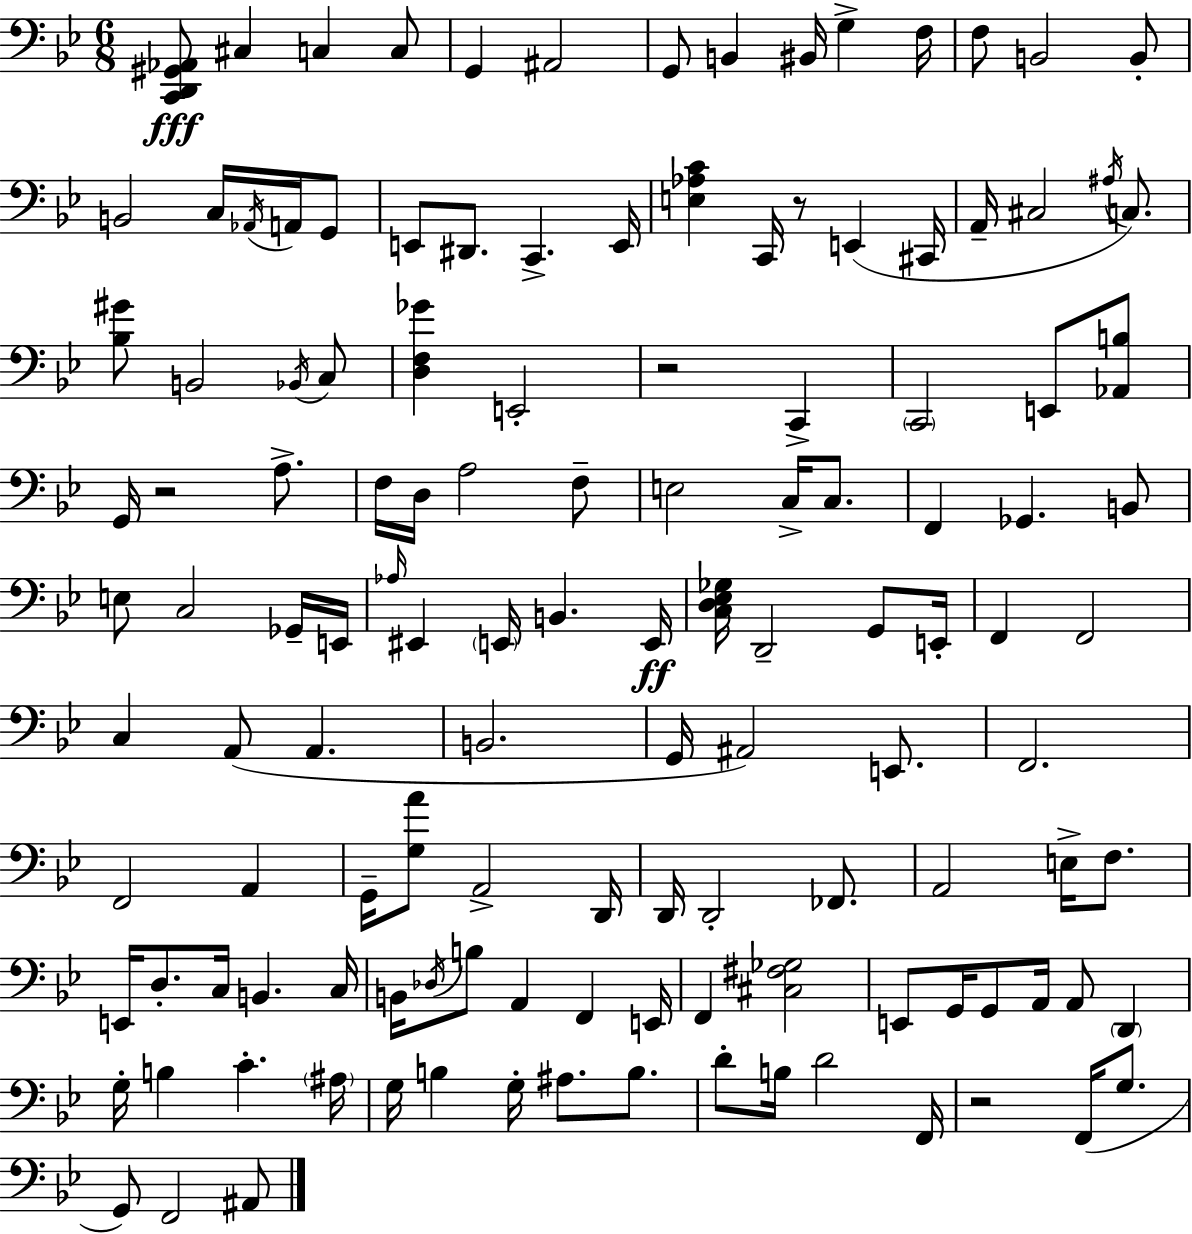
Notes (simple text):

[C2,D2,G#2,Ab2]/e C#3/q C3/q C3/e G2/q A#2/h G2/e B2/q B#2/s G3/q F3/s F3/e B2/h B2/e B2/h C3/s {Ab2/s} A2/s G2/e E2/e D#2/e. C2/q. E2/s [E3,Ab3,C4]/q C2/s R/e E2/q C#2/s A2/s C#3/h {A#3/s} C3/e. [Bb3,G#4]/e B2/h {Bb2/s} C3/e [D3,F3,Gb4]/q E2/h R/h C2/q C2/h E2/e [Ab2,B3]/e G2/s R/h A3/e. F3/s D3/s A3/h F3/e E3/h C3/s C3/e. F2/q Gb2/q. B2/e E3/e C3/h Gb2/s E2/s {Ab3/s} E#2/q E2/s B2/q. E2/s [C3,D3,Eb3,Gb3]/s D2/h G2/e E2/s F2/q F2/h C3/q A2/e A2/q. B2/h. G2/s A#2/h E2/e. F2/h. F2/h A2/q G2/s [G3,A4]/e A2/h D2/s D2/s D2/h Fb2/e. A2/h E3/s F3/e. E2/s D3/e. C3/s B2/q. C3/s B2/s {Db3/s} B3/e A2/q F2/q E2/s F2/q [C#3,F#3,Gb3]/h E2/e G2/s G2/e A2/s A2/e D2/q G3/s B3/q C4/q. A#3/s G3/s B3/q G3/s A#3/e. B3/e. D4/e B3/s D4/h F2/s R/h F2/s G3/e. G2/e F2/h A#2/e